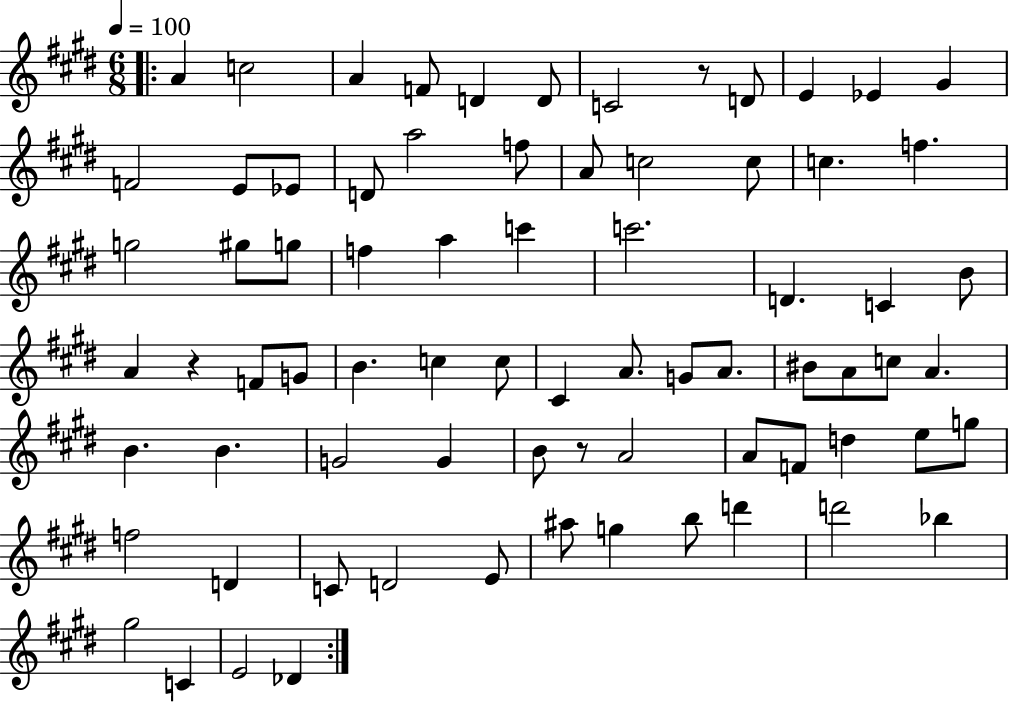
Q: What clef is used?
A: treble